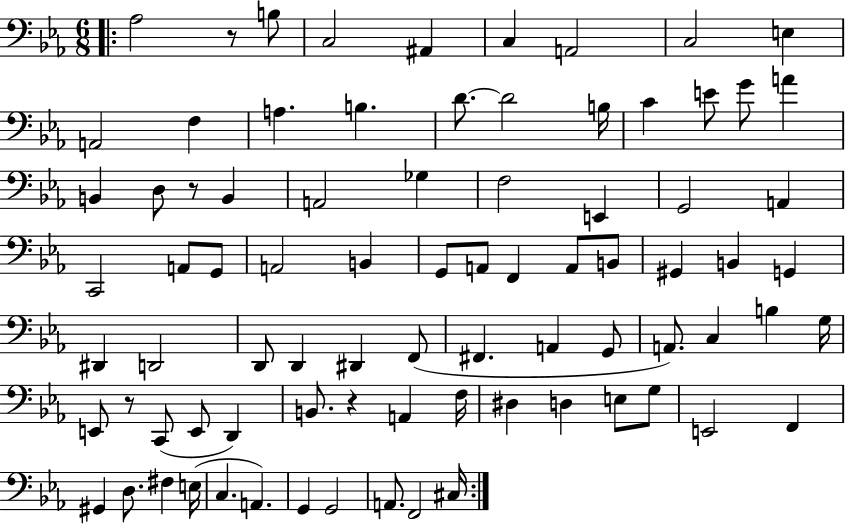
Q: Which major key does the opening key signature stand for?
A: Eb major